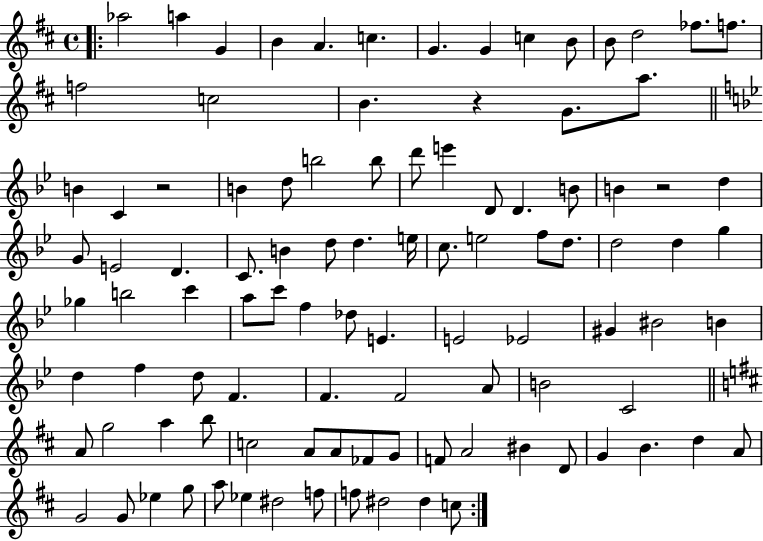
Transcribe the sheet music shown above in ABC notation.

X:1
T:
M:C
L:1/8
K:D
|: _a4 =a2 G2 | B2 A3 =c3 | G3 G2 =c2 B | B d4 _f3/2 =f3/2 |
=f4 =c4 | B3 z2 G3/2 a3/2 ||
K:Bb
=B2 C2 z4 | =B2 d =b4 =b | d' =e'2 D D3 =B | =B2 z4 d2 |
G =E4 D3 | C3/2 =B2 d d3 =e/2 | c3/2 =e4 f d3/2 | d4 d2 g2 |
_g2 =b4 c'2 | a c' f2 _d =E3 | =E4 _E4 | ^G2 ^B4 =B2 |
d2 f2 d F3 | F3 F4 A | =B4 C4 ||
K:Bm
A g4 a2 b | =c4 A A _F G | =F A4 ^B2 D | G2 B3 d2 A |
G4 G _e2 g | a _e2 ^d4 =f | =f ^d4 ^d2 =c :|